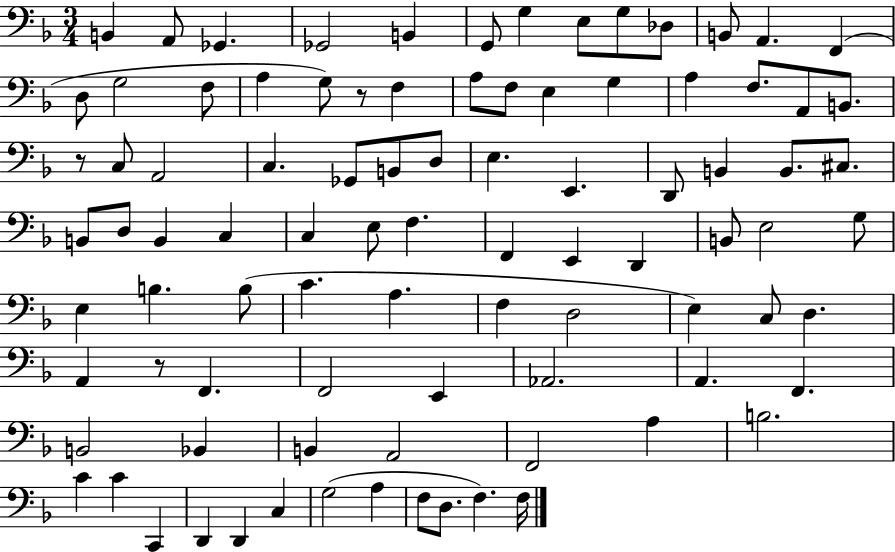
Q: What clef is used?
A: bass